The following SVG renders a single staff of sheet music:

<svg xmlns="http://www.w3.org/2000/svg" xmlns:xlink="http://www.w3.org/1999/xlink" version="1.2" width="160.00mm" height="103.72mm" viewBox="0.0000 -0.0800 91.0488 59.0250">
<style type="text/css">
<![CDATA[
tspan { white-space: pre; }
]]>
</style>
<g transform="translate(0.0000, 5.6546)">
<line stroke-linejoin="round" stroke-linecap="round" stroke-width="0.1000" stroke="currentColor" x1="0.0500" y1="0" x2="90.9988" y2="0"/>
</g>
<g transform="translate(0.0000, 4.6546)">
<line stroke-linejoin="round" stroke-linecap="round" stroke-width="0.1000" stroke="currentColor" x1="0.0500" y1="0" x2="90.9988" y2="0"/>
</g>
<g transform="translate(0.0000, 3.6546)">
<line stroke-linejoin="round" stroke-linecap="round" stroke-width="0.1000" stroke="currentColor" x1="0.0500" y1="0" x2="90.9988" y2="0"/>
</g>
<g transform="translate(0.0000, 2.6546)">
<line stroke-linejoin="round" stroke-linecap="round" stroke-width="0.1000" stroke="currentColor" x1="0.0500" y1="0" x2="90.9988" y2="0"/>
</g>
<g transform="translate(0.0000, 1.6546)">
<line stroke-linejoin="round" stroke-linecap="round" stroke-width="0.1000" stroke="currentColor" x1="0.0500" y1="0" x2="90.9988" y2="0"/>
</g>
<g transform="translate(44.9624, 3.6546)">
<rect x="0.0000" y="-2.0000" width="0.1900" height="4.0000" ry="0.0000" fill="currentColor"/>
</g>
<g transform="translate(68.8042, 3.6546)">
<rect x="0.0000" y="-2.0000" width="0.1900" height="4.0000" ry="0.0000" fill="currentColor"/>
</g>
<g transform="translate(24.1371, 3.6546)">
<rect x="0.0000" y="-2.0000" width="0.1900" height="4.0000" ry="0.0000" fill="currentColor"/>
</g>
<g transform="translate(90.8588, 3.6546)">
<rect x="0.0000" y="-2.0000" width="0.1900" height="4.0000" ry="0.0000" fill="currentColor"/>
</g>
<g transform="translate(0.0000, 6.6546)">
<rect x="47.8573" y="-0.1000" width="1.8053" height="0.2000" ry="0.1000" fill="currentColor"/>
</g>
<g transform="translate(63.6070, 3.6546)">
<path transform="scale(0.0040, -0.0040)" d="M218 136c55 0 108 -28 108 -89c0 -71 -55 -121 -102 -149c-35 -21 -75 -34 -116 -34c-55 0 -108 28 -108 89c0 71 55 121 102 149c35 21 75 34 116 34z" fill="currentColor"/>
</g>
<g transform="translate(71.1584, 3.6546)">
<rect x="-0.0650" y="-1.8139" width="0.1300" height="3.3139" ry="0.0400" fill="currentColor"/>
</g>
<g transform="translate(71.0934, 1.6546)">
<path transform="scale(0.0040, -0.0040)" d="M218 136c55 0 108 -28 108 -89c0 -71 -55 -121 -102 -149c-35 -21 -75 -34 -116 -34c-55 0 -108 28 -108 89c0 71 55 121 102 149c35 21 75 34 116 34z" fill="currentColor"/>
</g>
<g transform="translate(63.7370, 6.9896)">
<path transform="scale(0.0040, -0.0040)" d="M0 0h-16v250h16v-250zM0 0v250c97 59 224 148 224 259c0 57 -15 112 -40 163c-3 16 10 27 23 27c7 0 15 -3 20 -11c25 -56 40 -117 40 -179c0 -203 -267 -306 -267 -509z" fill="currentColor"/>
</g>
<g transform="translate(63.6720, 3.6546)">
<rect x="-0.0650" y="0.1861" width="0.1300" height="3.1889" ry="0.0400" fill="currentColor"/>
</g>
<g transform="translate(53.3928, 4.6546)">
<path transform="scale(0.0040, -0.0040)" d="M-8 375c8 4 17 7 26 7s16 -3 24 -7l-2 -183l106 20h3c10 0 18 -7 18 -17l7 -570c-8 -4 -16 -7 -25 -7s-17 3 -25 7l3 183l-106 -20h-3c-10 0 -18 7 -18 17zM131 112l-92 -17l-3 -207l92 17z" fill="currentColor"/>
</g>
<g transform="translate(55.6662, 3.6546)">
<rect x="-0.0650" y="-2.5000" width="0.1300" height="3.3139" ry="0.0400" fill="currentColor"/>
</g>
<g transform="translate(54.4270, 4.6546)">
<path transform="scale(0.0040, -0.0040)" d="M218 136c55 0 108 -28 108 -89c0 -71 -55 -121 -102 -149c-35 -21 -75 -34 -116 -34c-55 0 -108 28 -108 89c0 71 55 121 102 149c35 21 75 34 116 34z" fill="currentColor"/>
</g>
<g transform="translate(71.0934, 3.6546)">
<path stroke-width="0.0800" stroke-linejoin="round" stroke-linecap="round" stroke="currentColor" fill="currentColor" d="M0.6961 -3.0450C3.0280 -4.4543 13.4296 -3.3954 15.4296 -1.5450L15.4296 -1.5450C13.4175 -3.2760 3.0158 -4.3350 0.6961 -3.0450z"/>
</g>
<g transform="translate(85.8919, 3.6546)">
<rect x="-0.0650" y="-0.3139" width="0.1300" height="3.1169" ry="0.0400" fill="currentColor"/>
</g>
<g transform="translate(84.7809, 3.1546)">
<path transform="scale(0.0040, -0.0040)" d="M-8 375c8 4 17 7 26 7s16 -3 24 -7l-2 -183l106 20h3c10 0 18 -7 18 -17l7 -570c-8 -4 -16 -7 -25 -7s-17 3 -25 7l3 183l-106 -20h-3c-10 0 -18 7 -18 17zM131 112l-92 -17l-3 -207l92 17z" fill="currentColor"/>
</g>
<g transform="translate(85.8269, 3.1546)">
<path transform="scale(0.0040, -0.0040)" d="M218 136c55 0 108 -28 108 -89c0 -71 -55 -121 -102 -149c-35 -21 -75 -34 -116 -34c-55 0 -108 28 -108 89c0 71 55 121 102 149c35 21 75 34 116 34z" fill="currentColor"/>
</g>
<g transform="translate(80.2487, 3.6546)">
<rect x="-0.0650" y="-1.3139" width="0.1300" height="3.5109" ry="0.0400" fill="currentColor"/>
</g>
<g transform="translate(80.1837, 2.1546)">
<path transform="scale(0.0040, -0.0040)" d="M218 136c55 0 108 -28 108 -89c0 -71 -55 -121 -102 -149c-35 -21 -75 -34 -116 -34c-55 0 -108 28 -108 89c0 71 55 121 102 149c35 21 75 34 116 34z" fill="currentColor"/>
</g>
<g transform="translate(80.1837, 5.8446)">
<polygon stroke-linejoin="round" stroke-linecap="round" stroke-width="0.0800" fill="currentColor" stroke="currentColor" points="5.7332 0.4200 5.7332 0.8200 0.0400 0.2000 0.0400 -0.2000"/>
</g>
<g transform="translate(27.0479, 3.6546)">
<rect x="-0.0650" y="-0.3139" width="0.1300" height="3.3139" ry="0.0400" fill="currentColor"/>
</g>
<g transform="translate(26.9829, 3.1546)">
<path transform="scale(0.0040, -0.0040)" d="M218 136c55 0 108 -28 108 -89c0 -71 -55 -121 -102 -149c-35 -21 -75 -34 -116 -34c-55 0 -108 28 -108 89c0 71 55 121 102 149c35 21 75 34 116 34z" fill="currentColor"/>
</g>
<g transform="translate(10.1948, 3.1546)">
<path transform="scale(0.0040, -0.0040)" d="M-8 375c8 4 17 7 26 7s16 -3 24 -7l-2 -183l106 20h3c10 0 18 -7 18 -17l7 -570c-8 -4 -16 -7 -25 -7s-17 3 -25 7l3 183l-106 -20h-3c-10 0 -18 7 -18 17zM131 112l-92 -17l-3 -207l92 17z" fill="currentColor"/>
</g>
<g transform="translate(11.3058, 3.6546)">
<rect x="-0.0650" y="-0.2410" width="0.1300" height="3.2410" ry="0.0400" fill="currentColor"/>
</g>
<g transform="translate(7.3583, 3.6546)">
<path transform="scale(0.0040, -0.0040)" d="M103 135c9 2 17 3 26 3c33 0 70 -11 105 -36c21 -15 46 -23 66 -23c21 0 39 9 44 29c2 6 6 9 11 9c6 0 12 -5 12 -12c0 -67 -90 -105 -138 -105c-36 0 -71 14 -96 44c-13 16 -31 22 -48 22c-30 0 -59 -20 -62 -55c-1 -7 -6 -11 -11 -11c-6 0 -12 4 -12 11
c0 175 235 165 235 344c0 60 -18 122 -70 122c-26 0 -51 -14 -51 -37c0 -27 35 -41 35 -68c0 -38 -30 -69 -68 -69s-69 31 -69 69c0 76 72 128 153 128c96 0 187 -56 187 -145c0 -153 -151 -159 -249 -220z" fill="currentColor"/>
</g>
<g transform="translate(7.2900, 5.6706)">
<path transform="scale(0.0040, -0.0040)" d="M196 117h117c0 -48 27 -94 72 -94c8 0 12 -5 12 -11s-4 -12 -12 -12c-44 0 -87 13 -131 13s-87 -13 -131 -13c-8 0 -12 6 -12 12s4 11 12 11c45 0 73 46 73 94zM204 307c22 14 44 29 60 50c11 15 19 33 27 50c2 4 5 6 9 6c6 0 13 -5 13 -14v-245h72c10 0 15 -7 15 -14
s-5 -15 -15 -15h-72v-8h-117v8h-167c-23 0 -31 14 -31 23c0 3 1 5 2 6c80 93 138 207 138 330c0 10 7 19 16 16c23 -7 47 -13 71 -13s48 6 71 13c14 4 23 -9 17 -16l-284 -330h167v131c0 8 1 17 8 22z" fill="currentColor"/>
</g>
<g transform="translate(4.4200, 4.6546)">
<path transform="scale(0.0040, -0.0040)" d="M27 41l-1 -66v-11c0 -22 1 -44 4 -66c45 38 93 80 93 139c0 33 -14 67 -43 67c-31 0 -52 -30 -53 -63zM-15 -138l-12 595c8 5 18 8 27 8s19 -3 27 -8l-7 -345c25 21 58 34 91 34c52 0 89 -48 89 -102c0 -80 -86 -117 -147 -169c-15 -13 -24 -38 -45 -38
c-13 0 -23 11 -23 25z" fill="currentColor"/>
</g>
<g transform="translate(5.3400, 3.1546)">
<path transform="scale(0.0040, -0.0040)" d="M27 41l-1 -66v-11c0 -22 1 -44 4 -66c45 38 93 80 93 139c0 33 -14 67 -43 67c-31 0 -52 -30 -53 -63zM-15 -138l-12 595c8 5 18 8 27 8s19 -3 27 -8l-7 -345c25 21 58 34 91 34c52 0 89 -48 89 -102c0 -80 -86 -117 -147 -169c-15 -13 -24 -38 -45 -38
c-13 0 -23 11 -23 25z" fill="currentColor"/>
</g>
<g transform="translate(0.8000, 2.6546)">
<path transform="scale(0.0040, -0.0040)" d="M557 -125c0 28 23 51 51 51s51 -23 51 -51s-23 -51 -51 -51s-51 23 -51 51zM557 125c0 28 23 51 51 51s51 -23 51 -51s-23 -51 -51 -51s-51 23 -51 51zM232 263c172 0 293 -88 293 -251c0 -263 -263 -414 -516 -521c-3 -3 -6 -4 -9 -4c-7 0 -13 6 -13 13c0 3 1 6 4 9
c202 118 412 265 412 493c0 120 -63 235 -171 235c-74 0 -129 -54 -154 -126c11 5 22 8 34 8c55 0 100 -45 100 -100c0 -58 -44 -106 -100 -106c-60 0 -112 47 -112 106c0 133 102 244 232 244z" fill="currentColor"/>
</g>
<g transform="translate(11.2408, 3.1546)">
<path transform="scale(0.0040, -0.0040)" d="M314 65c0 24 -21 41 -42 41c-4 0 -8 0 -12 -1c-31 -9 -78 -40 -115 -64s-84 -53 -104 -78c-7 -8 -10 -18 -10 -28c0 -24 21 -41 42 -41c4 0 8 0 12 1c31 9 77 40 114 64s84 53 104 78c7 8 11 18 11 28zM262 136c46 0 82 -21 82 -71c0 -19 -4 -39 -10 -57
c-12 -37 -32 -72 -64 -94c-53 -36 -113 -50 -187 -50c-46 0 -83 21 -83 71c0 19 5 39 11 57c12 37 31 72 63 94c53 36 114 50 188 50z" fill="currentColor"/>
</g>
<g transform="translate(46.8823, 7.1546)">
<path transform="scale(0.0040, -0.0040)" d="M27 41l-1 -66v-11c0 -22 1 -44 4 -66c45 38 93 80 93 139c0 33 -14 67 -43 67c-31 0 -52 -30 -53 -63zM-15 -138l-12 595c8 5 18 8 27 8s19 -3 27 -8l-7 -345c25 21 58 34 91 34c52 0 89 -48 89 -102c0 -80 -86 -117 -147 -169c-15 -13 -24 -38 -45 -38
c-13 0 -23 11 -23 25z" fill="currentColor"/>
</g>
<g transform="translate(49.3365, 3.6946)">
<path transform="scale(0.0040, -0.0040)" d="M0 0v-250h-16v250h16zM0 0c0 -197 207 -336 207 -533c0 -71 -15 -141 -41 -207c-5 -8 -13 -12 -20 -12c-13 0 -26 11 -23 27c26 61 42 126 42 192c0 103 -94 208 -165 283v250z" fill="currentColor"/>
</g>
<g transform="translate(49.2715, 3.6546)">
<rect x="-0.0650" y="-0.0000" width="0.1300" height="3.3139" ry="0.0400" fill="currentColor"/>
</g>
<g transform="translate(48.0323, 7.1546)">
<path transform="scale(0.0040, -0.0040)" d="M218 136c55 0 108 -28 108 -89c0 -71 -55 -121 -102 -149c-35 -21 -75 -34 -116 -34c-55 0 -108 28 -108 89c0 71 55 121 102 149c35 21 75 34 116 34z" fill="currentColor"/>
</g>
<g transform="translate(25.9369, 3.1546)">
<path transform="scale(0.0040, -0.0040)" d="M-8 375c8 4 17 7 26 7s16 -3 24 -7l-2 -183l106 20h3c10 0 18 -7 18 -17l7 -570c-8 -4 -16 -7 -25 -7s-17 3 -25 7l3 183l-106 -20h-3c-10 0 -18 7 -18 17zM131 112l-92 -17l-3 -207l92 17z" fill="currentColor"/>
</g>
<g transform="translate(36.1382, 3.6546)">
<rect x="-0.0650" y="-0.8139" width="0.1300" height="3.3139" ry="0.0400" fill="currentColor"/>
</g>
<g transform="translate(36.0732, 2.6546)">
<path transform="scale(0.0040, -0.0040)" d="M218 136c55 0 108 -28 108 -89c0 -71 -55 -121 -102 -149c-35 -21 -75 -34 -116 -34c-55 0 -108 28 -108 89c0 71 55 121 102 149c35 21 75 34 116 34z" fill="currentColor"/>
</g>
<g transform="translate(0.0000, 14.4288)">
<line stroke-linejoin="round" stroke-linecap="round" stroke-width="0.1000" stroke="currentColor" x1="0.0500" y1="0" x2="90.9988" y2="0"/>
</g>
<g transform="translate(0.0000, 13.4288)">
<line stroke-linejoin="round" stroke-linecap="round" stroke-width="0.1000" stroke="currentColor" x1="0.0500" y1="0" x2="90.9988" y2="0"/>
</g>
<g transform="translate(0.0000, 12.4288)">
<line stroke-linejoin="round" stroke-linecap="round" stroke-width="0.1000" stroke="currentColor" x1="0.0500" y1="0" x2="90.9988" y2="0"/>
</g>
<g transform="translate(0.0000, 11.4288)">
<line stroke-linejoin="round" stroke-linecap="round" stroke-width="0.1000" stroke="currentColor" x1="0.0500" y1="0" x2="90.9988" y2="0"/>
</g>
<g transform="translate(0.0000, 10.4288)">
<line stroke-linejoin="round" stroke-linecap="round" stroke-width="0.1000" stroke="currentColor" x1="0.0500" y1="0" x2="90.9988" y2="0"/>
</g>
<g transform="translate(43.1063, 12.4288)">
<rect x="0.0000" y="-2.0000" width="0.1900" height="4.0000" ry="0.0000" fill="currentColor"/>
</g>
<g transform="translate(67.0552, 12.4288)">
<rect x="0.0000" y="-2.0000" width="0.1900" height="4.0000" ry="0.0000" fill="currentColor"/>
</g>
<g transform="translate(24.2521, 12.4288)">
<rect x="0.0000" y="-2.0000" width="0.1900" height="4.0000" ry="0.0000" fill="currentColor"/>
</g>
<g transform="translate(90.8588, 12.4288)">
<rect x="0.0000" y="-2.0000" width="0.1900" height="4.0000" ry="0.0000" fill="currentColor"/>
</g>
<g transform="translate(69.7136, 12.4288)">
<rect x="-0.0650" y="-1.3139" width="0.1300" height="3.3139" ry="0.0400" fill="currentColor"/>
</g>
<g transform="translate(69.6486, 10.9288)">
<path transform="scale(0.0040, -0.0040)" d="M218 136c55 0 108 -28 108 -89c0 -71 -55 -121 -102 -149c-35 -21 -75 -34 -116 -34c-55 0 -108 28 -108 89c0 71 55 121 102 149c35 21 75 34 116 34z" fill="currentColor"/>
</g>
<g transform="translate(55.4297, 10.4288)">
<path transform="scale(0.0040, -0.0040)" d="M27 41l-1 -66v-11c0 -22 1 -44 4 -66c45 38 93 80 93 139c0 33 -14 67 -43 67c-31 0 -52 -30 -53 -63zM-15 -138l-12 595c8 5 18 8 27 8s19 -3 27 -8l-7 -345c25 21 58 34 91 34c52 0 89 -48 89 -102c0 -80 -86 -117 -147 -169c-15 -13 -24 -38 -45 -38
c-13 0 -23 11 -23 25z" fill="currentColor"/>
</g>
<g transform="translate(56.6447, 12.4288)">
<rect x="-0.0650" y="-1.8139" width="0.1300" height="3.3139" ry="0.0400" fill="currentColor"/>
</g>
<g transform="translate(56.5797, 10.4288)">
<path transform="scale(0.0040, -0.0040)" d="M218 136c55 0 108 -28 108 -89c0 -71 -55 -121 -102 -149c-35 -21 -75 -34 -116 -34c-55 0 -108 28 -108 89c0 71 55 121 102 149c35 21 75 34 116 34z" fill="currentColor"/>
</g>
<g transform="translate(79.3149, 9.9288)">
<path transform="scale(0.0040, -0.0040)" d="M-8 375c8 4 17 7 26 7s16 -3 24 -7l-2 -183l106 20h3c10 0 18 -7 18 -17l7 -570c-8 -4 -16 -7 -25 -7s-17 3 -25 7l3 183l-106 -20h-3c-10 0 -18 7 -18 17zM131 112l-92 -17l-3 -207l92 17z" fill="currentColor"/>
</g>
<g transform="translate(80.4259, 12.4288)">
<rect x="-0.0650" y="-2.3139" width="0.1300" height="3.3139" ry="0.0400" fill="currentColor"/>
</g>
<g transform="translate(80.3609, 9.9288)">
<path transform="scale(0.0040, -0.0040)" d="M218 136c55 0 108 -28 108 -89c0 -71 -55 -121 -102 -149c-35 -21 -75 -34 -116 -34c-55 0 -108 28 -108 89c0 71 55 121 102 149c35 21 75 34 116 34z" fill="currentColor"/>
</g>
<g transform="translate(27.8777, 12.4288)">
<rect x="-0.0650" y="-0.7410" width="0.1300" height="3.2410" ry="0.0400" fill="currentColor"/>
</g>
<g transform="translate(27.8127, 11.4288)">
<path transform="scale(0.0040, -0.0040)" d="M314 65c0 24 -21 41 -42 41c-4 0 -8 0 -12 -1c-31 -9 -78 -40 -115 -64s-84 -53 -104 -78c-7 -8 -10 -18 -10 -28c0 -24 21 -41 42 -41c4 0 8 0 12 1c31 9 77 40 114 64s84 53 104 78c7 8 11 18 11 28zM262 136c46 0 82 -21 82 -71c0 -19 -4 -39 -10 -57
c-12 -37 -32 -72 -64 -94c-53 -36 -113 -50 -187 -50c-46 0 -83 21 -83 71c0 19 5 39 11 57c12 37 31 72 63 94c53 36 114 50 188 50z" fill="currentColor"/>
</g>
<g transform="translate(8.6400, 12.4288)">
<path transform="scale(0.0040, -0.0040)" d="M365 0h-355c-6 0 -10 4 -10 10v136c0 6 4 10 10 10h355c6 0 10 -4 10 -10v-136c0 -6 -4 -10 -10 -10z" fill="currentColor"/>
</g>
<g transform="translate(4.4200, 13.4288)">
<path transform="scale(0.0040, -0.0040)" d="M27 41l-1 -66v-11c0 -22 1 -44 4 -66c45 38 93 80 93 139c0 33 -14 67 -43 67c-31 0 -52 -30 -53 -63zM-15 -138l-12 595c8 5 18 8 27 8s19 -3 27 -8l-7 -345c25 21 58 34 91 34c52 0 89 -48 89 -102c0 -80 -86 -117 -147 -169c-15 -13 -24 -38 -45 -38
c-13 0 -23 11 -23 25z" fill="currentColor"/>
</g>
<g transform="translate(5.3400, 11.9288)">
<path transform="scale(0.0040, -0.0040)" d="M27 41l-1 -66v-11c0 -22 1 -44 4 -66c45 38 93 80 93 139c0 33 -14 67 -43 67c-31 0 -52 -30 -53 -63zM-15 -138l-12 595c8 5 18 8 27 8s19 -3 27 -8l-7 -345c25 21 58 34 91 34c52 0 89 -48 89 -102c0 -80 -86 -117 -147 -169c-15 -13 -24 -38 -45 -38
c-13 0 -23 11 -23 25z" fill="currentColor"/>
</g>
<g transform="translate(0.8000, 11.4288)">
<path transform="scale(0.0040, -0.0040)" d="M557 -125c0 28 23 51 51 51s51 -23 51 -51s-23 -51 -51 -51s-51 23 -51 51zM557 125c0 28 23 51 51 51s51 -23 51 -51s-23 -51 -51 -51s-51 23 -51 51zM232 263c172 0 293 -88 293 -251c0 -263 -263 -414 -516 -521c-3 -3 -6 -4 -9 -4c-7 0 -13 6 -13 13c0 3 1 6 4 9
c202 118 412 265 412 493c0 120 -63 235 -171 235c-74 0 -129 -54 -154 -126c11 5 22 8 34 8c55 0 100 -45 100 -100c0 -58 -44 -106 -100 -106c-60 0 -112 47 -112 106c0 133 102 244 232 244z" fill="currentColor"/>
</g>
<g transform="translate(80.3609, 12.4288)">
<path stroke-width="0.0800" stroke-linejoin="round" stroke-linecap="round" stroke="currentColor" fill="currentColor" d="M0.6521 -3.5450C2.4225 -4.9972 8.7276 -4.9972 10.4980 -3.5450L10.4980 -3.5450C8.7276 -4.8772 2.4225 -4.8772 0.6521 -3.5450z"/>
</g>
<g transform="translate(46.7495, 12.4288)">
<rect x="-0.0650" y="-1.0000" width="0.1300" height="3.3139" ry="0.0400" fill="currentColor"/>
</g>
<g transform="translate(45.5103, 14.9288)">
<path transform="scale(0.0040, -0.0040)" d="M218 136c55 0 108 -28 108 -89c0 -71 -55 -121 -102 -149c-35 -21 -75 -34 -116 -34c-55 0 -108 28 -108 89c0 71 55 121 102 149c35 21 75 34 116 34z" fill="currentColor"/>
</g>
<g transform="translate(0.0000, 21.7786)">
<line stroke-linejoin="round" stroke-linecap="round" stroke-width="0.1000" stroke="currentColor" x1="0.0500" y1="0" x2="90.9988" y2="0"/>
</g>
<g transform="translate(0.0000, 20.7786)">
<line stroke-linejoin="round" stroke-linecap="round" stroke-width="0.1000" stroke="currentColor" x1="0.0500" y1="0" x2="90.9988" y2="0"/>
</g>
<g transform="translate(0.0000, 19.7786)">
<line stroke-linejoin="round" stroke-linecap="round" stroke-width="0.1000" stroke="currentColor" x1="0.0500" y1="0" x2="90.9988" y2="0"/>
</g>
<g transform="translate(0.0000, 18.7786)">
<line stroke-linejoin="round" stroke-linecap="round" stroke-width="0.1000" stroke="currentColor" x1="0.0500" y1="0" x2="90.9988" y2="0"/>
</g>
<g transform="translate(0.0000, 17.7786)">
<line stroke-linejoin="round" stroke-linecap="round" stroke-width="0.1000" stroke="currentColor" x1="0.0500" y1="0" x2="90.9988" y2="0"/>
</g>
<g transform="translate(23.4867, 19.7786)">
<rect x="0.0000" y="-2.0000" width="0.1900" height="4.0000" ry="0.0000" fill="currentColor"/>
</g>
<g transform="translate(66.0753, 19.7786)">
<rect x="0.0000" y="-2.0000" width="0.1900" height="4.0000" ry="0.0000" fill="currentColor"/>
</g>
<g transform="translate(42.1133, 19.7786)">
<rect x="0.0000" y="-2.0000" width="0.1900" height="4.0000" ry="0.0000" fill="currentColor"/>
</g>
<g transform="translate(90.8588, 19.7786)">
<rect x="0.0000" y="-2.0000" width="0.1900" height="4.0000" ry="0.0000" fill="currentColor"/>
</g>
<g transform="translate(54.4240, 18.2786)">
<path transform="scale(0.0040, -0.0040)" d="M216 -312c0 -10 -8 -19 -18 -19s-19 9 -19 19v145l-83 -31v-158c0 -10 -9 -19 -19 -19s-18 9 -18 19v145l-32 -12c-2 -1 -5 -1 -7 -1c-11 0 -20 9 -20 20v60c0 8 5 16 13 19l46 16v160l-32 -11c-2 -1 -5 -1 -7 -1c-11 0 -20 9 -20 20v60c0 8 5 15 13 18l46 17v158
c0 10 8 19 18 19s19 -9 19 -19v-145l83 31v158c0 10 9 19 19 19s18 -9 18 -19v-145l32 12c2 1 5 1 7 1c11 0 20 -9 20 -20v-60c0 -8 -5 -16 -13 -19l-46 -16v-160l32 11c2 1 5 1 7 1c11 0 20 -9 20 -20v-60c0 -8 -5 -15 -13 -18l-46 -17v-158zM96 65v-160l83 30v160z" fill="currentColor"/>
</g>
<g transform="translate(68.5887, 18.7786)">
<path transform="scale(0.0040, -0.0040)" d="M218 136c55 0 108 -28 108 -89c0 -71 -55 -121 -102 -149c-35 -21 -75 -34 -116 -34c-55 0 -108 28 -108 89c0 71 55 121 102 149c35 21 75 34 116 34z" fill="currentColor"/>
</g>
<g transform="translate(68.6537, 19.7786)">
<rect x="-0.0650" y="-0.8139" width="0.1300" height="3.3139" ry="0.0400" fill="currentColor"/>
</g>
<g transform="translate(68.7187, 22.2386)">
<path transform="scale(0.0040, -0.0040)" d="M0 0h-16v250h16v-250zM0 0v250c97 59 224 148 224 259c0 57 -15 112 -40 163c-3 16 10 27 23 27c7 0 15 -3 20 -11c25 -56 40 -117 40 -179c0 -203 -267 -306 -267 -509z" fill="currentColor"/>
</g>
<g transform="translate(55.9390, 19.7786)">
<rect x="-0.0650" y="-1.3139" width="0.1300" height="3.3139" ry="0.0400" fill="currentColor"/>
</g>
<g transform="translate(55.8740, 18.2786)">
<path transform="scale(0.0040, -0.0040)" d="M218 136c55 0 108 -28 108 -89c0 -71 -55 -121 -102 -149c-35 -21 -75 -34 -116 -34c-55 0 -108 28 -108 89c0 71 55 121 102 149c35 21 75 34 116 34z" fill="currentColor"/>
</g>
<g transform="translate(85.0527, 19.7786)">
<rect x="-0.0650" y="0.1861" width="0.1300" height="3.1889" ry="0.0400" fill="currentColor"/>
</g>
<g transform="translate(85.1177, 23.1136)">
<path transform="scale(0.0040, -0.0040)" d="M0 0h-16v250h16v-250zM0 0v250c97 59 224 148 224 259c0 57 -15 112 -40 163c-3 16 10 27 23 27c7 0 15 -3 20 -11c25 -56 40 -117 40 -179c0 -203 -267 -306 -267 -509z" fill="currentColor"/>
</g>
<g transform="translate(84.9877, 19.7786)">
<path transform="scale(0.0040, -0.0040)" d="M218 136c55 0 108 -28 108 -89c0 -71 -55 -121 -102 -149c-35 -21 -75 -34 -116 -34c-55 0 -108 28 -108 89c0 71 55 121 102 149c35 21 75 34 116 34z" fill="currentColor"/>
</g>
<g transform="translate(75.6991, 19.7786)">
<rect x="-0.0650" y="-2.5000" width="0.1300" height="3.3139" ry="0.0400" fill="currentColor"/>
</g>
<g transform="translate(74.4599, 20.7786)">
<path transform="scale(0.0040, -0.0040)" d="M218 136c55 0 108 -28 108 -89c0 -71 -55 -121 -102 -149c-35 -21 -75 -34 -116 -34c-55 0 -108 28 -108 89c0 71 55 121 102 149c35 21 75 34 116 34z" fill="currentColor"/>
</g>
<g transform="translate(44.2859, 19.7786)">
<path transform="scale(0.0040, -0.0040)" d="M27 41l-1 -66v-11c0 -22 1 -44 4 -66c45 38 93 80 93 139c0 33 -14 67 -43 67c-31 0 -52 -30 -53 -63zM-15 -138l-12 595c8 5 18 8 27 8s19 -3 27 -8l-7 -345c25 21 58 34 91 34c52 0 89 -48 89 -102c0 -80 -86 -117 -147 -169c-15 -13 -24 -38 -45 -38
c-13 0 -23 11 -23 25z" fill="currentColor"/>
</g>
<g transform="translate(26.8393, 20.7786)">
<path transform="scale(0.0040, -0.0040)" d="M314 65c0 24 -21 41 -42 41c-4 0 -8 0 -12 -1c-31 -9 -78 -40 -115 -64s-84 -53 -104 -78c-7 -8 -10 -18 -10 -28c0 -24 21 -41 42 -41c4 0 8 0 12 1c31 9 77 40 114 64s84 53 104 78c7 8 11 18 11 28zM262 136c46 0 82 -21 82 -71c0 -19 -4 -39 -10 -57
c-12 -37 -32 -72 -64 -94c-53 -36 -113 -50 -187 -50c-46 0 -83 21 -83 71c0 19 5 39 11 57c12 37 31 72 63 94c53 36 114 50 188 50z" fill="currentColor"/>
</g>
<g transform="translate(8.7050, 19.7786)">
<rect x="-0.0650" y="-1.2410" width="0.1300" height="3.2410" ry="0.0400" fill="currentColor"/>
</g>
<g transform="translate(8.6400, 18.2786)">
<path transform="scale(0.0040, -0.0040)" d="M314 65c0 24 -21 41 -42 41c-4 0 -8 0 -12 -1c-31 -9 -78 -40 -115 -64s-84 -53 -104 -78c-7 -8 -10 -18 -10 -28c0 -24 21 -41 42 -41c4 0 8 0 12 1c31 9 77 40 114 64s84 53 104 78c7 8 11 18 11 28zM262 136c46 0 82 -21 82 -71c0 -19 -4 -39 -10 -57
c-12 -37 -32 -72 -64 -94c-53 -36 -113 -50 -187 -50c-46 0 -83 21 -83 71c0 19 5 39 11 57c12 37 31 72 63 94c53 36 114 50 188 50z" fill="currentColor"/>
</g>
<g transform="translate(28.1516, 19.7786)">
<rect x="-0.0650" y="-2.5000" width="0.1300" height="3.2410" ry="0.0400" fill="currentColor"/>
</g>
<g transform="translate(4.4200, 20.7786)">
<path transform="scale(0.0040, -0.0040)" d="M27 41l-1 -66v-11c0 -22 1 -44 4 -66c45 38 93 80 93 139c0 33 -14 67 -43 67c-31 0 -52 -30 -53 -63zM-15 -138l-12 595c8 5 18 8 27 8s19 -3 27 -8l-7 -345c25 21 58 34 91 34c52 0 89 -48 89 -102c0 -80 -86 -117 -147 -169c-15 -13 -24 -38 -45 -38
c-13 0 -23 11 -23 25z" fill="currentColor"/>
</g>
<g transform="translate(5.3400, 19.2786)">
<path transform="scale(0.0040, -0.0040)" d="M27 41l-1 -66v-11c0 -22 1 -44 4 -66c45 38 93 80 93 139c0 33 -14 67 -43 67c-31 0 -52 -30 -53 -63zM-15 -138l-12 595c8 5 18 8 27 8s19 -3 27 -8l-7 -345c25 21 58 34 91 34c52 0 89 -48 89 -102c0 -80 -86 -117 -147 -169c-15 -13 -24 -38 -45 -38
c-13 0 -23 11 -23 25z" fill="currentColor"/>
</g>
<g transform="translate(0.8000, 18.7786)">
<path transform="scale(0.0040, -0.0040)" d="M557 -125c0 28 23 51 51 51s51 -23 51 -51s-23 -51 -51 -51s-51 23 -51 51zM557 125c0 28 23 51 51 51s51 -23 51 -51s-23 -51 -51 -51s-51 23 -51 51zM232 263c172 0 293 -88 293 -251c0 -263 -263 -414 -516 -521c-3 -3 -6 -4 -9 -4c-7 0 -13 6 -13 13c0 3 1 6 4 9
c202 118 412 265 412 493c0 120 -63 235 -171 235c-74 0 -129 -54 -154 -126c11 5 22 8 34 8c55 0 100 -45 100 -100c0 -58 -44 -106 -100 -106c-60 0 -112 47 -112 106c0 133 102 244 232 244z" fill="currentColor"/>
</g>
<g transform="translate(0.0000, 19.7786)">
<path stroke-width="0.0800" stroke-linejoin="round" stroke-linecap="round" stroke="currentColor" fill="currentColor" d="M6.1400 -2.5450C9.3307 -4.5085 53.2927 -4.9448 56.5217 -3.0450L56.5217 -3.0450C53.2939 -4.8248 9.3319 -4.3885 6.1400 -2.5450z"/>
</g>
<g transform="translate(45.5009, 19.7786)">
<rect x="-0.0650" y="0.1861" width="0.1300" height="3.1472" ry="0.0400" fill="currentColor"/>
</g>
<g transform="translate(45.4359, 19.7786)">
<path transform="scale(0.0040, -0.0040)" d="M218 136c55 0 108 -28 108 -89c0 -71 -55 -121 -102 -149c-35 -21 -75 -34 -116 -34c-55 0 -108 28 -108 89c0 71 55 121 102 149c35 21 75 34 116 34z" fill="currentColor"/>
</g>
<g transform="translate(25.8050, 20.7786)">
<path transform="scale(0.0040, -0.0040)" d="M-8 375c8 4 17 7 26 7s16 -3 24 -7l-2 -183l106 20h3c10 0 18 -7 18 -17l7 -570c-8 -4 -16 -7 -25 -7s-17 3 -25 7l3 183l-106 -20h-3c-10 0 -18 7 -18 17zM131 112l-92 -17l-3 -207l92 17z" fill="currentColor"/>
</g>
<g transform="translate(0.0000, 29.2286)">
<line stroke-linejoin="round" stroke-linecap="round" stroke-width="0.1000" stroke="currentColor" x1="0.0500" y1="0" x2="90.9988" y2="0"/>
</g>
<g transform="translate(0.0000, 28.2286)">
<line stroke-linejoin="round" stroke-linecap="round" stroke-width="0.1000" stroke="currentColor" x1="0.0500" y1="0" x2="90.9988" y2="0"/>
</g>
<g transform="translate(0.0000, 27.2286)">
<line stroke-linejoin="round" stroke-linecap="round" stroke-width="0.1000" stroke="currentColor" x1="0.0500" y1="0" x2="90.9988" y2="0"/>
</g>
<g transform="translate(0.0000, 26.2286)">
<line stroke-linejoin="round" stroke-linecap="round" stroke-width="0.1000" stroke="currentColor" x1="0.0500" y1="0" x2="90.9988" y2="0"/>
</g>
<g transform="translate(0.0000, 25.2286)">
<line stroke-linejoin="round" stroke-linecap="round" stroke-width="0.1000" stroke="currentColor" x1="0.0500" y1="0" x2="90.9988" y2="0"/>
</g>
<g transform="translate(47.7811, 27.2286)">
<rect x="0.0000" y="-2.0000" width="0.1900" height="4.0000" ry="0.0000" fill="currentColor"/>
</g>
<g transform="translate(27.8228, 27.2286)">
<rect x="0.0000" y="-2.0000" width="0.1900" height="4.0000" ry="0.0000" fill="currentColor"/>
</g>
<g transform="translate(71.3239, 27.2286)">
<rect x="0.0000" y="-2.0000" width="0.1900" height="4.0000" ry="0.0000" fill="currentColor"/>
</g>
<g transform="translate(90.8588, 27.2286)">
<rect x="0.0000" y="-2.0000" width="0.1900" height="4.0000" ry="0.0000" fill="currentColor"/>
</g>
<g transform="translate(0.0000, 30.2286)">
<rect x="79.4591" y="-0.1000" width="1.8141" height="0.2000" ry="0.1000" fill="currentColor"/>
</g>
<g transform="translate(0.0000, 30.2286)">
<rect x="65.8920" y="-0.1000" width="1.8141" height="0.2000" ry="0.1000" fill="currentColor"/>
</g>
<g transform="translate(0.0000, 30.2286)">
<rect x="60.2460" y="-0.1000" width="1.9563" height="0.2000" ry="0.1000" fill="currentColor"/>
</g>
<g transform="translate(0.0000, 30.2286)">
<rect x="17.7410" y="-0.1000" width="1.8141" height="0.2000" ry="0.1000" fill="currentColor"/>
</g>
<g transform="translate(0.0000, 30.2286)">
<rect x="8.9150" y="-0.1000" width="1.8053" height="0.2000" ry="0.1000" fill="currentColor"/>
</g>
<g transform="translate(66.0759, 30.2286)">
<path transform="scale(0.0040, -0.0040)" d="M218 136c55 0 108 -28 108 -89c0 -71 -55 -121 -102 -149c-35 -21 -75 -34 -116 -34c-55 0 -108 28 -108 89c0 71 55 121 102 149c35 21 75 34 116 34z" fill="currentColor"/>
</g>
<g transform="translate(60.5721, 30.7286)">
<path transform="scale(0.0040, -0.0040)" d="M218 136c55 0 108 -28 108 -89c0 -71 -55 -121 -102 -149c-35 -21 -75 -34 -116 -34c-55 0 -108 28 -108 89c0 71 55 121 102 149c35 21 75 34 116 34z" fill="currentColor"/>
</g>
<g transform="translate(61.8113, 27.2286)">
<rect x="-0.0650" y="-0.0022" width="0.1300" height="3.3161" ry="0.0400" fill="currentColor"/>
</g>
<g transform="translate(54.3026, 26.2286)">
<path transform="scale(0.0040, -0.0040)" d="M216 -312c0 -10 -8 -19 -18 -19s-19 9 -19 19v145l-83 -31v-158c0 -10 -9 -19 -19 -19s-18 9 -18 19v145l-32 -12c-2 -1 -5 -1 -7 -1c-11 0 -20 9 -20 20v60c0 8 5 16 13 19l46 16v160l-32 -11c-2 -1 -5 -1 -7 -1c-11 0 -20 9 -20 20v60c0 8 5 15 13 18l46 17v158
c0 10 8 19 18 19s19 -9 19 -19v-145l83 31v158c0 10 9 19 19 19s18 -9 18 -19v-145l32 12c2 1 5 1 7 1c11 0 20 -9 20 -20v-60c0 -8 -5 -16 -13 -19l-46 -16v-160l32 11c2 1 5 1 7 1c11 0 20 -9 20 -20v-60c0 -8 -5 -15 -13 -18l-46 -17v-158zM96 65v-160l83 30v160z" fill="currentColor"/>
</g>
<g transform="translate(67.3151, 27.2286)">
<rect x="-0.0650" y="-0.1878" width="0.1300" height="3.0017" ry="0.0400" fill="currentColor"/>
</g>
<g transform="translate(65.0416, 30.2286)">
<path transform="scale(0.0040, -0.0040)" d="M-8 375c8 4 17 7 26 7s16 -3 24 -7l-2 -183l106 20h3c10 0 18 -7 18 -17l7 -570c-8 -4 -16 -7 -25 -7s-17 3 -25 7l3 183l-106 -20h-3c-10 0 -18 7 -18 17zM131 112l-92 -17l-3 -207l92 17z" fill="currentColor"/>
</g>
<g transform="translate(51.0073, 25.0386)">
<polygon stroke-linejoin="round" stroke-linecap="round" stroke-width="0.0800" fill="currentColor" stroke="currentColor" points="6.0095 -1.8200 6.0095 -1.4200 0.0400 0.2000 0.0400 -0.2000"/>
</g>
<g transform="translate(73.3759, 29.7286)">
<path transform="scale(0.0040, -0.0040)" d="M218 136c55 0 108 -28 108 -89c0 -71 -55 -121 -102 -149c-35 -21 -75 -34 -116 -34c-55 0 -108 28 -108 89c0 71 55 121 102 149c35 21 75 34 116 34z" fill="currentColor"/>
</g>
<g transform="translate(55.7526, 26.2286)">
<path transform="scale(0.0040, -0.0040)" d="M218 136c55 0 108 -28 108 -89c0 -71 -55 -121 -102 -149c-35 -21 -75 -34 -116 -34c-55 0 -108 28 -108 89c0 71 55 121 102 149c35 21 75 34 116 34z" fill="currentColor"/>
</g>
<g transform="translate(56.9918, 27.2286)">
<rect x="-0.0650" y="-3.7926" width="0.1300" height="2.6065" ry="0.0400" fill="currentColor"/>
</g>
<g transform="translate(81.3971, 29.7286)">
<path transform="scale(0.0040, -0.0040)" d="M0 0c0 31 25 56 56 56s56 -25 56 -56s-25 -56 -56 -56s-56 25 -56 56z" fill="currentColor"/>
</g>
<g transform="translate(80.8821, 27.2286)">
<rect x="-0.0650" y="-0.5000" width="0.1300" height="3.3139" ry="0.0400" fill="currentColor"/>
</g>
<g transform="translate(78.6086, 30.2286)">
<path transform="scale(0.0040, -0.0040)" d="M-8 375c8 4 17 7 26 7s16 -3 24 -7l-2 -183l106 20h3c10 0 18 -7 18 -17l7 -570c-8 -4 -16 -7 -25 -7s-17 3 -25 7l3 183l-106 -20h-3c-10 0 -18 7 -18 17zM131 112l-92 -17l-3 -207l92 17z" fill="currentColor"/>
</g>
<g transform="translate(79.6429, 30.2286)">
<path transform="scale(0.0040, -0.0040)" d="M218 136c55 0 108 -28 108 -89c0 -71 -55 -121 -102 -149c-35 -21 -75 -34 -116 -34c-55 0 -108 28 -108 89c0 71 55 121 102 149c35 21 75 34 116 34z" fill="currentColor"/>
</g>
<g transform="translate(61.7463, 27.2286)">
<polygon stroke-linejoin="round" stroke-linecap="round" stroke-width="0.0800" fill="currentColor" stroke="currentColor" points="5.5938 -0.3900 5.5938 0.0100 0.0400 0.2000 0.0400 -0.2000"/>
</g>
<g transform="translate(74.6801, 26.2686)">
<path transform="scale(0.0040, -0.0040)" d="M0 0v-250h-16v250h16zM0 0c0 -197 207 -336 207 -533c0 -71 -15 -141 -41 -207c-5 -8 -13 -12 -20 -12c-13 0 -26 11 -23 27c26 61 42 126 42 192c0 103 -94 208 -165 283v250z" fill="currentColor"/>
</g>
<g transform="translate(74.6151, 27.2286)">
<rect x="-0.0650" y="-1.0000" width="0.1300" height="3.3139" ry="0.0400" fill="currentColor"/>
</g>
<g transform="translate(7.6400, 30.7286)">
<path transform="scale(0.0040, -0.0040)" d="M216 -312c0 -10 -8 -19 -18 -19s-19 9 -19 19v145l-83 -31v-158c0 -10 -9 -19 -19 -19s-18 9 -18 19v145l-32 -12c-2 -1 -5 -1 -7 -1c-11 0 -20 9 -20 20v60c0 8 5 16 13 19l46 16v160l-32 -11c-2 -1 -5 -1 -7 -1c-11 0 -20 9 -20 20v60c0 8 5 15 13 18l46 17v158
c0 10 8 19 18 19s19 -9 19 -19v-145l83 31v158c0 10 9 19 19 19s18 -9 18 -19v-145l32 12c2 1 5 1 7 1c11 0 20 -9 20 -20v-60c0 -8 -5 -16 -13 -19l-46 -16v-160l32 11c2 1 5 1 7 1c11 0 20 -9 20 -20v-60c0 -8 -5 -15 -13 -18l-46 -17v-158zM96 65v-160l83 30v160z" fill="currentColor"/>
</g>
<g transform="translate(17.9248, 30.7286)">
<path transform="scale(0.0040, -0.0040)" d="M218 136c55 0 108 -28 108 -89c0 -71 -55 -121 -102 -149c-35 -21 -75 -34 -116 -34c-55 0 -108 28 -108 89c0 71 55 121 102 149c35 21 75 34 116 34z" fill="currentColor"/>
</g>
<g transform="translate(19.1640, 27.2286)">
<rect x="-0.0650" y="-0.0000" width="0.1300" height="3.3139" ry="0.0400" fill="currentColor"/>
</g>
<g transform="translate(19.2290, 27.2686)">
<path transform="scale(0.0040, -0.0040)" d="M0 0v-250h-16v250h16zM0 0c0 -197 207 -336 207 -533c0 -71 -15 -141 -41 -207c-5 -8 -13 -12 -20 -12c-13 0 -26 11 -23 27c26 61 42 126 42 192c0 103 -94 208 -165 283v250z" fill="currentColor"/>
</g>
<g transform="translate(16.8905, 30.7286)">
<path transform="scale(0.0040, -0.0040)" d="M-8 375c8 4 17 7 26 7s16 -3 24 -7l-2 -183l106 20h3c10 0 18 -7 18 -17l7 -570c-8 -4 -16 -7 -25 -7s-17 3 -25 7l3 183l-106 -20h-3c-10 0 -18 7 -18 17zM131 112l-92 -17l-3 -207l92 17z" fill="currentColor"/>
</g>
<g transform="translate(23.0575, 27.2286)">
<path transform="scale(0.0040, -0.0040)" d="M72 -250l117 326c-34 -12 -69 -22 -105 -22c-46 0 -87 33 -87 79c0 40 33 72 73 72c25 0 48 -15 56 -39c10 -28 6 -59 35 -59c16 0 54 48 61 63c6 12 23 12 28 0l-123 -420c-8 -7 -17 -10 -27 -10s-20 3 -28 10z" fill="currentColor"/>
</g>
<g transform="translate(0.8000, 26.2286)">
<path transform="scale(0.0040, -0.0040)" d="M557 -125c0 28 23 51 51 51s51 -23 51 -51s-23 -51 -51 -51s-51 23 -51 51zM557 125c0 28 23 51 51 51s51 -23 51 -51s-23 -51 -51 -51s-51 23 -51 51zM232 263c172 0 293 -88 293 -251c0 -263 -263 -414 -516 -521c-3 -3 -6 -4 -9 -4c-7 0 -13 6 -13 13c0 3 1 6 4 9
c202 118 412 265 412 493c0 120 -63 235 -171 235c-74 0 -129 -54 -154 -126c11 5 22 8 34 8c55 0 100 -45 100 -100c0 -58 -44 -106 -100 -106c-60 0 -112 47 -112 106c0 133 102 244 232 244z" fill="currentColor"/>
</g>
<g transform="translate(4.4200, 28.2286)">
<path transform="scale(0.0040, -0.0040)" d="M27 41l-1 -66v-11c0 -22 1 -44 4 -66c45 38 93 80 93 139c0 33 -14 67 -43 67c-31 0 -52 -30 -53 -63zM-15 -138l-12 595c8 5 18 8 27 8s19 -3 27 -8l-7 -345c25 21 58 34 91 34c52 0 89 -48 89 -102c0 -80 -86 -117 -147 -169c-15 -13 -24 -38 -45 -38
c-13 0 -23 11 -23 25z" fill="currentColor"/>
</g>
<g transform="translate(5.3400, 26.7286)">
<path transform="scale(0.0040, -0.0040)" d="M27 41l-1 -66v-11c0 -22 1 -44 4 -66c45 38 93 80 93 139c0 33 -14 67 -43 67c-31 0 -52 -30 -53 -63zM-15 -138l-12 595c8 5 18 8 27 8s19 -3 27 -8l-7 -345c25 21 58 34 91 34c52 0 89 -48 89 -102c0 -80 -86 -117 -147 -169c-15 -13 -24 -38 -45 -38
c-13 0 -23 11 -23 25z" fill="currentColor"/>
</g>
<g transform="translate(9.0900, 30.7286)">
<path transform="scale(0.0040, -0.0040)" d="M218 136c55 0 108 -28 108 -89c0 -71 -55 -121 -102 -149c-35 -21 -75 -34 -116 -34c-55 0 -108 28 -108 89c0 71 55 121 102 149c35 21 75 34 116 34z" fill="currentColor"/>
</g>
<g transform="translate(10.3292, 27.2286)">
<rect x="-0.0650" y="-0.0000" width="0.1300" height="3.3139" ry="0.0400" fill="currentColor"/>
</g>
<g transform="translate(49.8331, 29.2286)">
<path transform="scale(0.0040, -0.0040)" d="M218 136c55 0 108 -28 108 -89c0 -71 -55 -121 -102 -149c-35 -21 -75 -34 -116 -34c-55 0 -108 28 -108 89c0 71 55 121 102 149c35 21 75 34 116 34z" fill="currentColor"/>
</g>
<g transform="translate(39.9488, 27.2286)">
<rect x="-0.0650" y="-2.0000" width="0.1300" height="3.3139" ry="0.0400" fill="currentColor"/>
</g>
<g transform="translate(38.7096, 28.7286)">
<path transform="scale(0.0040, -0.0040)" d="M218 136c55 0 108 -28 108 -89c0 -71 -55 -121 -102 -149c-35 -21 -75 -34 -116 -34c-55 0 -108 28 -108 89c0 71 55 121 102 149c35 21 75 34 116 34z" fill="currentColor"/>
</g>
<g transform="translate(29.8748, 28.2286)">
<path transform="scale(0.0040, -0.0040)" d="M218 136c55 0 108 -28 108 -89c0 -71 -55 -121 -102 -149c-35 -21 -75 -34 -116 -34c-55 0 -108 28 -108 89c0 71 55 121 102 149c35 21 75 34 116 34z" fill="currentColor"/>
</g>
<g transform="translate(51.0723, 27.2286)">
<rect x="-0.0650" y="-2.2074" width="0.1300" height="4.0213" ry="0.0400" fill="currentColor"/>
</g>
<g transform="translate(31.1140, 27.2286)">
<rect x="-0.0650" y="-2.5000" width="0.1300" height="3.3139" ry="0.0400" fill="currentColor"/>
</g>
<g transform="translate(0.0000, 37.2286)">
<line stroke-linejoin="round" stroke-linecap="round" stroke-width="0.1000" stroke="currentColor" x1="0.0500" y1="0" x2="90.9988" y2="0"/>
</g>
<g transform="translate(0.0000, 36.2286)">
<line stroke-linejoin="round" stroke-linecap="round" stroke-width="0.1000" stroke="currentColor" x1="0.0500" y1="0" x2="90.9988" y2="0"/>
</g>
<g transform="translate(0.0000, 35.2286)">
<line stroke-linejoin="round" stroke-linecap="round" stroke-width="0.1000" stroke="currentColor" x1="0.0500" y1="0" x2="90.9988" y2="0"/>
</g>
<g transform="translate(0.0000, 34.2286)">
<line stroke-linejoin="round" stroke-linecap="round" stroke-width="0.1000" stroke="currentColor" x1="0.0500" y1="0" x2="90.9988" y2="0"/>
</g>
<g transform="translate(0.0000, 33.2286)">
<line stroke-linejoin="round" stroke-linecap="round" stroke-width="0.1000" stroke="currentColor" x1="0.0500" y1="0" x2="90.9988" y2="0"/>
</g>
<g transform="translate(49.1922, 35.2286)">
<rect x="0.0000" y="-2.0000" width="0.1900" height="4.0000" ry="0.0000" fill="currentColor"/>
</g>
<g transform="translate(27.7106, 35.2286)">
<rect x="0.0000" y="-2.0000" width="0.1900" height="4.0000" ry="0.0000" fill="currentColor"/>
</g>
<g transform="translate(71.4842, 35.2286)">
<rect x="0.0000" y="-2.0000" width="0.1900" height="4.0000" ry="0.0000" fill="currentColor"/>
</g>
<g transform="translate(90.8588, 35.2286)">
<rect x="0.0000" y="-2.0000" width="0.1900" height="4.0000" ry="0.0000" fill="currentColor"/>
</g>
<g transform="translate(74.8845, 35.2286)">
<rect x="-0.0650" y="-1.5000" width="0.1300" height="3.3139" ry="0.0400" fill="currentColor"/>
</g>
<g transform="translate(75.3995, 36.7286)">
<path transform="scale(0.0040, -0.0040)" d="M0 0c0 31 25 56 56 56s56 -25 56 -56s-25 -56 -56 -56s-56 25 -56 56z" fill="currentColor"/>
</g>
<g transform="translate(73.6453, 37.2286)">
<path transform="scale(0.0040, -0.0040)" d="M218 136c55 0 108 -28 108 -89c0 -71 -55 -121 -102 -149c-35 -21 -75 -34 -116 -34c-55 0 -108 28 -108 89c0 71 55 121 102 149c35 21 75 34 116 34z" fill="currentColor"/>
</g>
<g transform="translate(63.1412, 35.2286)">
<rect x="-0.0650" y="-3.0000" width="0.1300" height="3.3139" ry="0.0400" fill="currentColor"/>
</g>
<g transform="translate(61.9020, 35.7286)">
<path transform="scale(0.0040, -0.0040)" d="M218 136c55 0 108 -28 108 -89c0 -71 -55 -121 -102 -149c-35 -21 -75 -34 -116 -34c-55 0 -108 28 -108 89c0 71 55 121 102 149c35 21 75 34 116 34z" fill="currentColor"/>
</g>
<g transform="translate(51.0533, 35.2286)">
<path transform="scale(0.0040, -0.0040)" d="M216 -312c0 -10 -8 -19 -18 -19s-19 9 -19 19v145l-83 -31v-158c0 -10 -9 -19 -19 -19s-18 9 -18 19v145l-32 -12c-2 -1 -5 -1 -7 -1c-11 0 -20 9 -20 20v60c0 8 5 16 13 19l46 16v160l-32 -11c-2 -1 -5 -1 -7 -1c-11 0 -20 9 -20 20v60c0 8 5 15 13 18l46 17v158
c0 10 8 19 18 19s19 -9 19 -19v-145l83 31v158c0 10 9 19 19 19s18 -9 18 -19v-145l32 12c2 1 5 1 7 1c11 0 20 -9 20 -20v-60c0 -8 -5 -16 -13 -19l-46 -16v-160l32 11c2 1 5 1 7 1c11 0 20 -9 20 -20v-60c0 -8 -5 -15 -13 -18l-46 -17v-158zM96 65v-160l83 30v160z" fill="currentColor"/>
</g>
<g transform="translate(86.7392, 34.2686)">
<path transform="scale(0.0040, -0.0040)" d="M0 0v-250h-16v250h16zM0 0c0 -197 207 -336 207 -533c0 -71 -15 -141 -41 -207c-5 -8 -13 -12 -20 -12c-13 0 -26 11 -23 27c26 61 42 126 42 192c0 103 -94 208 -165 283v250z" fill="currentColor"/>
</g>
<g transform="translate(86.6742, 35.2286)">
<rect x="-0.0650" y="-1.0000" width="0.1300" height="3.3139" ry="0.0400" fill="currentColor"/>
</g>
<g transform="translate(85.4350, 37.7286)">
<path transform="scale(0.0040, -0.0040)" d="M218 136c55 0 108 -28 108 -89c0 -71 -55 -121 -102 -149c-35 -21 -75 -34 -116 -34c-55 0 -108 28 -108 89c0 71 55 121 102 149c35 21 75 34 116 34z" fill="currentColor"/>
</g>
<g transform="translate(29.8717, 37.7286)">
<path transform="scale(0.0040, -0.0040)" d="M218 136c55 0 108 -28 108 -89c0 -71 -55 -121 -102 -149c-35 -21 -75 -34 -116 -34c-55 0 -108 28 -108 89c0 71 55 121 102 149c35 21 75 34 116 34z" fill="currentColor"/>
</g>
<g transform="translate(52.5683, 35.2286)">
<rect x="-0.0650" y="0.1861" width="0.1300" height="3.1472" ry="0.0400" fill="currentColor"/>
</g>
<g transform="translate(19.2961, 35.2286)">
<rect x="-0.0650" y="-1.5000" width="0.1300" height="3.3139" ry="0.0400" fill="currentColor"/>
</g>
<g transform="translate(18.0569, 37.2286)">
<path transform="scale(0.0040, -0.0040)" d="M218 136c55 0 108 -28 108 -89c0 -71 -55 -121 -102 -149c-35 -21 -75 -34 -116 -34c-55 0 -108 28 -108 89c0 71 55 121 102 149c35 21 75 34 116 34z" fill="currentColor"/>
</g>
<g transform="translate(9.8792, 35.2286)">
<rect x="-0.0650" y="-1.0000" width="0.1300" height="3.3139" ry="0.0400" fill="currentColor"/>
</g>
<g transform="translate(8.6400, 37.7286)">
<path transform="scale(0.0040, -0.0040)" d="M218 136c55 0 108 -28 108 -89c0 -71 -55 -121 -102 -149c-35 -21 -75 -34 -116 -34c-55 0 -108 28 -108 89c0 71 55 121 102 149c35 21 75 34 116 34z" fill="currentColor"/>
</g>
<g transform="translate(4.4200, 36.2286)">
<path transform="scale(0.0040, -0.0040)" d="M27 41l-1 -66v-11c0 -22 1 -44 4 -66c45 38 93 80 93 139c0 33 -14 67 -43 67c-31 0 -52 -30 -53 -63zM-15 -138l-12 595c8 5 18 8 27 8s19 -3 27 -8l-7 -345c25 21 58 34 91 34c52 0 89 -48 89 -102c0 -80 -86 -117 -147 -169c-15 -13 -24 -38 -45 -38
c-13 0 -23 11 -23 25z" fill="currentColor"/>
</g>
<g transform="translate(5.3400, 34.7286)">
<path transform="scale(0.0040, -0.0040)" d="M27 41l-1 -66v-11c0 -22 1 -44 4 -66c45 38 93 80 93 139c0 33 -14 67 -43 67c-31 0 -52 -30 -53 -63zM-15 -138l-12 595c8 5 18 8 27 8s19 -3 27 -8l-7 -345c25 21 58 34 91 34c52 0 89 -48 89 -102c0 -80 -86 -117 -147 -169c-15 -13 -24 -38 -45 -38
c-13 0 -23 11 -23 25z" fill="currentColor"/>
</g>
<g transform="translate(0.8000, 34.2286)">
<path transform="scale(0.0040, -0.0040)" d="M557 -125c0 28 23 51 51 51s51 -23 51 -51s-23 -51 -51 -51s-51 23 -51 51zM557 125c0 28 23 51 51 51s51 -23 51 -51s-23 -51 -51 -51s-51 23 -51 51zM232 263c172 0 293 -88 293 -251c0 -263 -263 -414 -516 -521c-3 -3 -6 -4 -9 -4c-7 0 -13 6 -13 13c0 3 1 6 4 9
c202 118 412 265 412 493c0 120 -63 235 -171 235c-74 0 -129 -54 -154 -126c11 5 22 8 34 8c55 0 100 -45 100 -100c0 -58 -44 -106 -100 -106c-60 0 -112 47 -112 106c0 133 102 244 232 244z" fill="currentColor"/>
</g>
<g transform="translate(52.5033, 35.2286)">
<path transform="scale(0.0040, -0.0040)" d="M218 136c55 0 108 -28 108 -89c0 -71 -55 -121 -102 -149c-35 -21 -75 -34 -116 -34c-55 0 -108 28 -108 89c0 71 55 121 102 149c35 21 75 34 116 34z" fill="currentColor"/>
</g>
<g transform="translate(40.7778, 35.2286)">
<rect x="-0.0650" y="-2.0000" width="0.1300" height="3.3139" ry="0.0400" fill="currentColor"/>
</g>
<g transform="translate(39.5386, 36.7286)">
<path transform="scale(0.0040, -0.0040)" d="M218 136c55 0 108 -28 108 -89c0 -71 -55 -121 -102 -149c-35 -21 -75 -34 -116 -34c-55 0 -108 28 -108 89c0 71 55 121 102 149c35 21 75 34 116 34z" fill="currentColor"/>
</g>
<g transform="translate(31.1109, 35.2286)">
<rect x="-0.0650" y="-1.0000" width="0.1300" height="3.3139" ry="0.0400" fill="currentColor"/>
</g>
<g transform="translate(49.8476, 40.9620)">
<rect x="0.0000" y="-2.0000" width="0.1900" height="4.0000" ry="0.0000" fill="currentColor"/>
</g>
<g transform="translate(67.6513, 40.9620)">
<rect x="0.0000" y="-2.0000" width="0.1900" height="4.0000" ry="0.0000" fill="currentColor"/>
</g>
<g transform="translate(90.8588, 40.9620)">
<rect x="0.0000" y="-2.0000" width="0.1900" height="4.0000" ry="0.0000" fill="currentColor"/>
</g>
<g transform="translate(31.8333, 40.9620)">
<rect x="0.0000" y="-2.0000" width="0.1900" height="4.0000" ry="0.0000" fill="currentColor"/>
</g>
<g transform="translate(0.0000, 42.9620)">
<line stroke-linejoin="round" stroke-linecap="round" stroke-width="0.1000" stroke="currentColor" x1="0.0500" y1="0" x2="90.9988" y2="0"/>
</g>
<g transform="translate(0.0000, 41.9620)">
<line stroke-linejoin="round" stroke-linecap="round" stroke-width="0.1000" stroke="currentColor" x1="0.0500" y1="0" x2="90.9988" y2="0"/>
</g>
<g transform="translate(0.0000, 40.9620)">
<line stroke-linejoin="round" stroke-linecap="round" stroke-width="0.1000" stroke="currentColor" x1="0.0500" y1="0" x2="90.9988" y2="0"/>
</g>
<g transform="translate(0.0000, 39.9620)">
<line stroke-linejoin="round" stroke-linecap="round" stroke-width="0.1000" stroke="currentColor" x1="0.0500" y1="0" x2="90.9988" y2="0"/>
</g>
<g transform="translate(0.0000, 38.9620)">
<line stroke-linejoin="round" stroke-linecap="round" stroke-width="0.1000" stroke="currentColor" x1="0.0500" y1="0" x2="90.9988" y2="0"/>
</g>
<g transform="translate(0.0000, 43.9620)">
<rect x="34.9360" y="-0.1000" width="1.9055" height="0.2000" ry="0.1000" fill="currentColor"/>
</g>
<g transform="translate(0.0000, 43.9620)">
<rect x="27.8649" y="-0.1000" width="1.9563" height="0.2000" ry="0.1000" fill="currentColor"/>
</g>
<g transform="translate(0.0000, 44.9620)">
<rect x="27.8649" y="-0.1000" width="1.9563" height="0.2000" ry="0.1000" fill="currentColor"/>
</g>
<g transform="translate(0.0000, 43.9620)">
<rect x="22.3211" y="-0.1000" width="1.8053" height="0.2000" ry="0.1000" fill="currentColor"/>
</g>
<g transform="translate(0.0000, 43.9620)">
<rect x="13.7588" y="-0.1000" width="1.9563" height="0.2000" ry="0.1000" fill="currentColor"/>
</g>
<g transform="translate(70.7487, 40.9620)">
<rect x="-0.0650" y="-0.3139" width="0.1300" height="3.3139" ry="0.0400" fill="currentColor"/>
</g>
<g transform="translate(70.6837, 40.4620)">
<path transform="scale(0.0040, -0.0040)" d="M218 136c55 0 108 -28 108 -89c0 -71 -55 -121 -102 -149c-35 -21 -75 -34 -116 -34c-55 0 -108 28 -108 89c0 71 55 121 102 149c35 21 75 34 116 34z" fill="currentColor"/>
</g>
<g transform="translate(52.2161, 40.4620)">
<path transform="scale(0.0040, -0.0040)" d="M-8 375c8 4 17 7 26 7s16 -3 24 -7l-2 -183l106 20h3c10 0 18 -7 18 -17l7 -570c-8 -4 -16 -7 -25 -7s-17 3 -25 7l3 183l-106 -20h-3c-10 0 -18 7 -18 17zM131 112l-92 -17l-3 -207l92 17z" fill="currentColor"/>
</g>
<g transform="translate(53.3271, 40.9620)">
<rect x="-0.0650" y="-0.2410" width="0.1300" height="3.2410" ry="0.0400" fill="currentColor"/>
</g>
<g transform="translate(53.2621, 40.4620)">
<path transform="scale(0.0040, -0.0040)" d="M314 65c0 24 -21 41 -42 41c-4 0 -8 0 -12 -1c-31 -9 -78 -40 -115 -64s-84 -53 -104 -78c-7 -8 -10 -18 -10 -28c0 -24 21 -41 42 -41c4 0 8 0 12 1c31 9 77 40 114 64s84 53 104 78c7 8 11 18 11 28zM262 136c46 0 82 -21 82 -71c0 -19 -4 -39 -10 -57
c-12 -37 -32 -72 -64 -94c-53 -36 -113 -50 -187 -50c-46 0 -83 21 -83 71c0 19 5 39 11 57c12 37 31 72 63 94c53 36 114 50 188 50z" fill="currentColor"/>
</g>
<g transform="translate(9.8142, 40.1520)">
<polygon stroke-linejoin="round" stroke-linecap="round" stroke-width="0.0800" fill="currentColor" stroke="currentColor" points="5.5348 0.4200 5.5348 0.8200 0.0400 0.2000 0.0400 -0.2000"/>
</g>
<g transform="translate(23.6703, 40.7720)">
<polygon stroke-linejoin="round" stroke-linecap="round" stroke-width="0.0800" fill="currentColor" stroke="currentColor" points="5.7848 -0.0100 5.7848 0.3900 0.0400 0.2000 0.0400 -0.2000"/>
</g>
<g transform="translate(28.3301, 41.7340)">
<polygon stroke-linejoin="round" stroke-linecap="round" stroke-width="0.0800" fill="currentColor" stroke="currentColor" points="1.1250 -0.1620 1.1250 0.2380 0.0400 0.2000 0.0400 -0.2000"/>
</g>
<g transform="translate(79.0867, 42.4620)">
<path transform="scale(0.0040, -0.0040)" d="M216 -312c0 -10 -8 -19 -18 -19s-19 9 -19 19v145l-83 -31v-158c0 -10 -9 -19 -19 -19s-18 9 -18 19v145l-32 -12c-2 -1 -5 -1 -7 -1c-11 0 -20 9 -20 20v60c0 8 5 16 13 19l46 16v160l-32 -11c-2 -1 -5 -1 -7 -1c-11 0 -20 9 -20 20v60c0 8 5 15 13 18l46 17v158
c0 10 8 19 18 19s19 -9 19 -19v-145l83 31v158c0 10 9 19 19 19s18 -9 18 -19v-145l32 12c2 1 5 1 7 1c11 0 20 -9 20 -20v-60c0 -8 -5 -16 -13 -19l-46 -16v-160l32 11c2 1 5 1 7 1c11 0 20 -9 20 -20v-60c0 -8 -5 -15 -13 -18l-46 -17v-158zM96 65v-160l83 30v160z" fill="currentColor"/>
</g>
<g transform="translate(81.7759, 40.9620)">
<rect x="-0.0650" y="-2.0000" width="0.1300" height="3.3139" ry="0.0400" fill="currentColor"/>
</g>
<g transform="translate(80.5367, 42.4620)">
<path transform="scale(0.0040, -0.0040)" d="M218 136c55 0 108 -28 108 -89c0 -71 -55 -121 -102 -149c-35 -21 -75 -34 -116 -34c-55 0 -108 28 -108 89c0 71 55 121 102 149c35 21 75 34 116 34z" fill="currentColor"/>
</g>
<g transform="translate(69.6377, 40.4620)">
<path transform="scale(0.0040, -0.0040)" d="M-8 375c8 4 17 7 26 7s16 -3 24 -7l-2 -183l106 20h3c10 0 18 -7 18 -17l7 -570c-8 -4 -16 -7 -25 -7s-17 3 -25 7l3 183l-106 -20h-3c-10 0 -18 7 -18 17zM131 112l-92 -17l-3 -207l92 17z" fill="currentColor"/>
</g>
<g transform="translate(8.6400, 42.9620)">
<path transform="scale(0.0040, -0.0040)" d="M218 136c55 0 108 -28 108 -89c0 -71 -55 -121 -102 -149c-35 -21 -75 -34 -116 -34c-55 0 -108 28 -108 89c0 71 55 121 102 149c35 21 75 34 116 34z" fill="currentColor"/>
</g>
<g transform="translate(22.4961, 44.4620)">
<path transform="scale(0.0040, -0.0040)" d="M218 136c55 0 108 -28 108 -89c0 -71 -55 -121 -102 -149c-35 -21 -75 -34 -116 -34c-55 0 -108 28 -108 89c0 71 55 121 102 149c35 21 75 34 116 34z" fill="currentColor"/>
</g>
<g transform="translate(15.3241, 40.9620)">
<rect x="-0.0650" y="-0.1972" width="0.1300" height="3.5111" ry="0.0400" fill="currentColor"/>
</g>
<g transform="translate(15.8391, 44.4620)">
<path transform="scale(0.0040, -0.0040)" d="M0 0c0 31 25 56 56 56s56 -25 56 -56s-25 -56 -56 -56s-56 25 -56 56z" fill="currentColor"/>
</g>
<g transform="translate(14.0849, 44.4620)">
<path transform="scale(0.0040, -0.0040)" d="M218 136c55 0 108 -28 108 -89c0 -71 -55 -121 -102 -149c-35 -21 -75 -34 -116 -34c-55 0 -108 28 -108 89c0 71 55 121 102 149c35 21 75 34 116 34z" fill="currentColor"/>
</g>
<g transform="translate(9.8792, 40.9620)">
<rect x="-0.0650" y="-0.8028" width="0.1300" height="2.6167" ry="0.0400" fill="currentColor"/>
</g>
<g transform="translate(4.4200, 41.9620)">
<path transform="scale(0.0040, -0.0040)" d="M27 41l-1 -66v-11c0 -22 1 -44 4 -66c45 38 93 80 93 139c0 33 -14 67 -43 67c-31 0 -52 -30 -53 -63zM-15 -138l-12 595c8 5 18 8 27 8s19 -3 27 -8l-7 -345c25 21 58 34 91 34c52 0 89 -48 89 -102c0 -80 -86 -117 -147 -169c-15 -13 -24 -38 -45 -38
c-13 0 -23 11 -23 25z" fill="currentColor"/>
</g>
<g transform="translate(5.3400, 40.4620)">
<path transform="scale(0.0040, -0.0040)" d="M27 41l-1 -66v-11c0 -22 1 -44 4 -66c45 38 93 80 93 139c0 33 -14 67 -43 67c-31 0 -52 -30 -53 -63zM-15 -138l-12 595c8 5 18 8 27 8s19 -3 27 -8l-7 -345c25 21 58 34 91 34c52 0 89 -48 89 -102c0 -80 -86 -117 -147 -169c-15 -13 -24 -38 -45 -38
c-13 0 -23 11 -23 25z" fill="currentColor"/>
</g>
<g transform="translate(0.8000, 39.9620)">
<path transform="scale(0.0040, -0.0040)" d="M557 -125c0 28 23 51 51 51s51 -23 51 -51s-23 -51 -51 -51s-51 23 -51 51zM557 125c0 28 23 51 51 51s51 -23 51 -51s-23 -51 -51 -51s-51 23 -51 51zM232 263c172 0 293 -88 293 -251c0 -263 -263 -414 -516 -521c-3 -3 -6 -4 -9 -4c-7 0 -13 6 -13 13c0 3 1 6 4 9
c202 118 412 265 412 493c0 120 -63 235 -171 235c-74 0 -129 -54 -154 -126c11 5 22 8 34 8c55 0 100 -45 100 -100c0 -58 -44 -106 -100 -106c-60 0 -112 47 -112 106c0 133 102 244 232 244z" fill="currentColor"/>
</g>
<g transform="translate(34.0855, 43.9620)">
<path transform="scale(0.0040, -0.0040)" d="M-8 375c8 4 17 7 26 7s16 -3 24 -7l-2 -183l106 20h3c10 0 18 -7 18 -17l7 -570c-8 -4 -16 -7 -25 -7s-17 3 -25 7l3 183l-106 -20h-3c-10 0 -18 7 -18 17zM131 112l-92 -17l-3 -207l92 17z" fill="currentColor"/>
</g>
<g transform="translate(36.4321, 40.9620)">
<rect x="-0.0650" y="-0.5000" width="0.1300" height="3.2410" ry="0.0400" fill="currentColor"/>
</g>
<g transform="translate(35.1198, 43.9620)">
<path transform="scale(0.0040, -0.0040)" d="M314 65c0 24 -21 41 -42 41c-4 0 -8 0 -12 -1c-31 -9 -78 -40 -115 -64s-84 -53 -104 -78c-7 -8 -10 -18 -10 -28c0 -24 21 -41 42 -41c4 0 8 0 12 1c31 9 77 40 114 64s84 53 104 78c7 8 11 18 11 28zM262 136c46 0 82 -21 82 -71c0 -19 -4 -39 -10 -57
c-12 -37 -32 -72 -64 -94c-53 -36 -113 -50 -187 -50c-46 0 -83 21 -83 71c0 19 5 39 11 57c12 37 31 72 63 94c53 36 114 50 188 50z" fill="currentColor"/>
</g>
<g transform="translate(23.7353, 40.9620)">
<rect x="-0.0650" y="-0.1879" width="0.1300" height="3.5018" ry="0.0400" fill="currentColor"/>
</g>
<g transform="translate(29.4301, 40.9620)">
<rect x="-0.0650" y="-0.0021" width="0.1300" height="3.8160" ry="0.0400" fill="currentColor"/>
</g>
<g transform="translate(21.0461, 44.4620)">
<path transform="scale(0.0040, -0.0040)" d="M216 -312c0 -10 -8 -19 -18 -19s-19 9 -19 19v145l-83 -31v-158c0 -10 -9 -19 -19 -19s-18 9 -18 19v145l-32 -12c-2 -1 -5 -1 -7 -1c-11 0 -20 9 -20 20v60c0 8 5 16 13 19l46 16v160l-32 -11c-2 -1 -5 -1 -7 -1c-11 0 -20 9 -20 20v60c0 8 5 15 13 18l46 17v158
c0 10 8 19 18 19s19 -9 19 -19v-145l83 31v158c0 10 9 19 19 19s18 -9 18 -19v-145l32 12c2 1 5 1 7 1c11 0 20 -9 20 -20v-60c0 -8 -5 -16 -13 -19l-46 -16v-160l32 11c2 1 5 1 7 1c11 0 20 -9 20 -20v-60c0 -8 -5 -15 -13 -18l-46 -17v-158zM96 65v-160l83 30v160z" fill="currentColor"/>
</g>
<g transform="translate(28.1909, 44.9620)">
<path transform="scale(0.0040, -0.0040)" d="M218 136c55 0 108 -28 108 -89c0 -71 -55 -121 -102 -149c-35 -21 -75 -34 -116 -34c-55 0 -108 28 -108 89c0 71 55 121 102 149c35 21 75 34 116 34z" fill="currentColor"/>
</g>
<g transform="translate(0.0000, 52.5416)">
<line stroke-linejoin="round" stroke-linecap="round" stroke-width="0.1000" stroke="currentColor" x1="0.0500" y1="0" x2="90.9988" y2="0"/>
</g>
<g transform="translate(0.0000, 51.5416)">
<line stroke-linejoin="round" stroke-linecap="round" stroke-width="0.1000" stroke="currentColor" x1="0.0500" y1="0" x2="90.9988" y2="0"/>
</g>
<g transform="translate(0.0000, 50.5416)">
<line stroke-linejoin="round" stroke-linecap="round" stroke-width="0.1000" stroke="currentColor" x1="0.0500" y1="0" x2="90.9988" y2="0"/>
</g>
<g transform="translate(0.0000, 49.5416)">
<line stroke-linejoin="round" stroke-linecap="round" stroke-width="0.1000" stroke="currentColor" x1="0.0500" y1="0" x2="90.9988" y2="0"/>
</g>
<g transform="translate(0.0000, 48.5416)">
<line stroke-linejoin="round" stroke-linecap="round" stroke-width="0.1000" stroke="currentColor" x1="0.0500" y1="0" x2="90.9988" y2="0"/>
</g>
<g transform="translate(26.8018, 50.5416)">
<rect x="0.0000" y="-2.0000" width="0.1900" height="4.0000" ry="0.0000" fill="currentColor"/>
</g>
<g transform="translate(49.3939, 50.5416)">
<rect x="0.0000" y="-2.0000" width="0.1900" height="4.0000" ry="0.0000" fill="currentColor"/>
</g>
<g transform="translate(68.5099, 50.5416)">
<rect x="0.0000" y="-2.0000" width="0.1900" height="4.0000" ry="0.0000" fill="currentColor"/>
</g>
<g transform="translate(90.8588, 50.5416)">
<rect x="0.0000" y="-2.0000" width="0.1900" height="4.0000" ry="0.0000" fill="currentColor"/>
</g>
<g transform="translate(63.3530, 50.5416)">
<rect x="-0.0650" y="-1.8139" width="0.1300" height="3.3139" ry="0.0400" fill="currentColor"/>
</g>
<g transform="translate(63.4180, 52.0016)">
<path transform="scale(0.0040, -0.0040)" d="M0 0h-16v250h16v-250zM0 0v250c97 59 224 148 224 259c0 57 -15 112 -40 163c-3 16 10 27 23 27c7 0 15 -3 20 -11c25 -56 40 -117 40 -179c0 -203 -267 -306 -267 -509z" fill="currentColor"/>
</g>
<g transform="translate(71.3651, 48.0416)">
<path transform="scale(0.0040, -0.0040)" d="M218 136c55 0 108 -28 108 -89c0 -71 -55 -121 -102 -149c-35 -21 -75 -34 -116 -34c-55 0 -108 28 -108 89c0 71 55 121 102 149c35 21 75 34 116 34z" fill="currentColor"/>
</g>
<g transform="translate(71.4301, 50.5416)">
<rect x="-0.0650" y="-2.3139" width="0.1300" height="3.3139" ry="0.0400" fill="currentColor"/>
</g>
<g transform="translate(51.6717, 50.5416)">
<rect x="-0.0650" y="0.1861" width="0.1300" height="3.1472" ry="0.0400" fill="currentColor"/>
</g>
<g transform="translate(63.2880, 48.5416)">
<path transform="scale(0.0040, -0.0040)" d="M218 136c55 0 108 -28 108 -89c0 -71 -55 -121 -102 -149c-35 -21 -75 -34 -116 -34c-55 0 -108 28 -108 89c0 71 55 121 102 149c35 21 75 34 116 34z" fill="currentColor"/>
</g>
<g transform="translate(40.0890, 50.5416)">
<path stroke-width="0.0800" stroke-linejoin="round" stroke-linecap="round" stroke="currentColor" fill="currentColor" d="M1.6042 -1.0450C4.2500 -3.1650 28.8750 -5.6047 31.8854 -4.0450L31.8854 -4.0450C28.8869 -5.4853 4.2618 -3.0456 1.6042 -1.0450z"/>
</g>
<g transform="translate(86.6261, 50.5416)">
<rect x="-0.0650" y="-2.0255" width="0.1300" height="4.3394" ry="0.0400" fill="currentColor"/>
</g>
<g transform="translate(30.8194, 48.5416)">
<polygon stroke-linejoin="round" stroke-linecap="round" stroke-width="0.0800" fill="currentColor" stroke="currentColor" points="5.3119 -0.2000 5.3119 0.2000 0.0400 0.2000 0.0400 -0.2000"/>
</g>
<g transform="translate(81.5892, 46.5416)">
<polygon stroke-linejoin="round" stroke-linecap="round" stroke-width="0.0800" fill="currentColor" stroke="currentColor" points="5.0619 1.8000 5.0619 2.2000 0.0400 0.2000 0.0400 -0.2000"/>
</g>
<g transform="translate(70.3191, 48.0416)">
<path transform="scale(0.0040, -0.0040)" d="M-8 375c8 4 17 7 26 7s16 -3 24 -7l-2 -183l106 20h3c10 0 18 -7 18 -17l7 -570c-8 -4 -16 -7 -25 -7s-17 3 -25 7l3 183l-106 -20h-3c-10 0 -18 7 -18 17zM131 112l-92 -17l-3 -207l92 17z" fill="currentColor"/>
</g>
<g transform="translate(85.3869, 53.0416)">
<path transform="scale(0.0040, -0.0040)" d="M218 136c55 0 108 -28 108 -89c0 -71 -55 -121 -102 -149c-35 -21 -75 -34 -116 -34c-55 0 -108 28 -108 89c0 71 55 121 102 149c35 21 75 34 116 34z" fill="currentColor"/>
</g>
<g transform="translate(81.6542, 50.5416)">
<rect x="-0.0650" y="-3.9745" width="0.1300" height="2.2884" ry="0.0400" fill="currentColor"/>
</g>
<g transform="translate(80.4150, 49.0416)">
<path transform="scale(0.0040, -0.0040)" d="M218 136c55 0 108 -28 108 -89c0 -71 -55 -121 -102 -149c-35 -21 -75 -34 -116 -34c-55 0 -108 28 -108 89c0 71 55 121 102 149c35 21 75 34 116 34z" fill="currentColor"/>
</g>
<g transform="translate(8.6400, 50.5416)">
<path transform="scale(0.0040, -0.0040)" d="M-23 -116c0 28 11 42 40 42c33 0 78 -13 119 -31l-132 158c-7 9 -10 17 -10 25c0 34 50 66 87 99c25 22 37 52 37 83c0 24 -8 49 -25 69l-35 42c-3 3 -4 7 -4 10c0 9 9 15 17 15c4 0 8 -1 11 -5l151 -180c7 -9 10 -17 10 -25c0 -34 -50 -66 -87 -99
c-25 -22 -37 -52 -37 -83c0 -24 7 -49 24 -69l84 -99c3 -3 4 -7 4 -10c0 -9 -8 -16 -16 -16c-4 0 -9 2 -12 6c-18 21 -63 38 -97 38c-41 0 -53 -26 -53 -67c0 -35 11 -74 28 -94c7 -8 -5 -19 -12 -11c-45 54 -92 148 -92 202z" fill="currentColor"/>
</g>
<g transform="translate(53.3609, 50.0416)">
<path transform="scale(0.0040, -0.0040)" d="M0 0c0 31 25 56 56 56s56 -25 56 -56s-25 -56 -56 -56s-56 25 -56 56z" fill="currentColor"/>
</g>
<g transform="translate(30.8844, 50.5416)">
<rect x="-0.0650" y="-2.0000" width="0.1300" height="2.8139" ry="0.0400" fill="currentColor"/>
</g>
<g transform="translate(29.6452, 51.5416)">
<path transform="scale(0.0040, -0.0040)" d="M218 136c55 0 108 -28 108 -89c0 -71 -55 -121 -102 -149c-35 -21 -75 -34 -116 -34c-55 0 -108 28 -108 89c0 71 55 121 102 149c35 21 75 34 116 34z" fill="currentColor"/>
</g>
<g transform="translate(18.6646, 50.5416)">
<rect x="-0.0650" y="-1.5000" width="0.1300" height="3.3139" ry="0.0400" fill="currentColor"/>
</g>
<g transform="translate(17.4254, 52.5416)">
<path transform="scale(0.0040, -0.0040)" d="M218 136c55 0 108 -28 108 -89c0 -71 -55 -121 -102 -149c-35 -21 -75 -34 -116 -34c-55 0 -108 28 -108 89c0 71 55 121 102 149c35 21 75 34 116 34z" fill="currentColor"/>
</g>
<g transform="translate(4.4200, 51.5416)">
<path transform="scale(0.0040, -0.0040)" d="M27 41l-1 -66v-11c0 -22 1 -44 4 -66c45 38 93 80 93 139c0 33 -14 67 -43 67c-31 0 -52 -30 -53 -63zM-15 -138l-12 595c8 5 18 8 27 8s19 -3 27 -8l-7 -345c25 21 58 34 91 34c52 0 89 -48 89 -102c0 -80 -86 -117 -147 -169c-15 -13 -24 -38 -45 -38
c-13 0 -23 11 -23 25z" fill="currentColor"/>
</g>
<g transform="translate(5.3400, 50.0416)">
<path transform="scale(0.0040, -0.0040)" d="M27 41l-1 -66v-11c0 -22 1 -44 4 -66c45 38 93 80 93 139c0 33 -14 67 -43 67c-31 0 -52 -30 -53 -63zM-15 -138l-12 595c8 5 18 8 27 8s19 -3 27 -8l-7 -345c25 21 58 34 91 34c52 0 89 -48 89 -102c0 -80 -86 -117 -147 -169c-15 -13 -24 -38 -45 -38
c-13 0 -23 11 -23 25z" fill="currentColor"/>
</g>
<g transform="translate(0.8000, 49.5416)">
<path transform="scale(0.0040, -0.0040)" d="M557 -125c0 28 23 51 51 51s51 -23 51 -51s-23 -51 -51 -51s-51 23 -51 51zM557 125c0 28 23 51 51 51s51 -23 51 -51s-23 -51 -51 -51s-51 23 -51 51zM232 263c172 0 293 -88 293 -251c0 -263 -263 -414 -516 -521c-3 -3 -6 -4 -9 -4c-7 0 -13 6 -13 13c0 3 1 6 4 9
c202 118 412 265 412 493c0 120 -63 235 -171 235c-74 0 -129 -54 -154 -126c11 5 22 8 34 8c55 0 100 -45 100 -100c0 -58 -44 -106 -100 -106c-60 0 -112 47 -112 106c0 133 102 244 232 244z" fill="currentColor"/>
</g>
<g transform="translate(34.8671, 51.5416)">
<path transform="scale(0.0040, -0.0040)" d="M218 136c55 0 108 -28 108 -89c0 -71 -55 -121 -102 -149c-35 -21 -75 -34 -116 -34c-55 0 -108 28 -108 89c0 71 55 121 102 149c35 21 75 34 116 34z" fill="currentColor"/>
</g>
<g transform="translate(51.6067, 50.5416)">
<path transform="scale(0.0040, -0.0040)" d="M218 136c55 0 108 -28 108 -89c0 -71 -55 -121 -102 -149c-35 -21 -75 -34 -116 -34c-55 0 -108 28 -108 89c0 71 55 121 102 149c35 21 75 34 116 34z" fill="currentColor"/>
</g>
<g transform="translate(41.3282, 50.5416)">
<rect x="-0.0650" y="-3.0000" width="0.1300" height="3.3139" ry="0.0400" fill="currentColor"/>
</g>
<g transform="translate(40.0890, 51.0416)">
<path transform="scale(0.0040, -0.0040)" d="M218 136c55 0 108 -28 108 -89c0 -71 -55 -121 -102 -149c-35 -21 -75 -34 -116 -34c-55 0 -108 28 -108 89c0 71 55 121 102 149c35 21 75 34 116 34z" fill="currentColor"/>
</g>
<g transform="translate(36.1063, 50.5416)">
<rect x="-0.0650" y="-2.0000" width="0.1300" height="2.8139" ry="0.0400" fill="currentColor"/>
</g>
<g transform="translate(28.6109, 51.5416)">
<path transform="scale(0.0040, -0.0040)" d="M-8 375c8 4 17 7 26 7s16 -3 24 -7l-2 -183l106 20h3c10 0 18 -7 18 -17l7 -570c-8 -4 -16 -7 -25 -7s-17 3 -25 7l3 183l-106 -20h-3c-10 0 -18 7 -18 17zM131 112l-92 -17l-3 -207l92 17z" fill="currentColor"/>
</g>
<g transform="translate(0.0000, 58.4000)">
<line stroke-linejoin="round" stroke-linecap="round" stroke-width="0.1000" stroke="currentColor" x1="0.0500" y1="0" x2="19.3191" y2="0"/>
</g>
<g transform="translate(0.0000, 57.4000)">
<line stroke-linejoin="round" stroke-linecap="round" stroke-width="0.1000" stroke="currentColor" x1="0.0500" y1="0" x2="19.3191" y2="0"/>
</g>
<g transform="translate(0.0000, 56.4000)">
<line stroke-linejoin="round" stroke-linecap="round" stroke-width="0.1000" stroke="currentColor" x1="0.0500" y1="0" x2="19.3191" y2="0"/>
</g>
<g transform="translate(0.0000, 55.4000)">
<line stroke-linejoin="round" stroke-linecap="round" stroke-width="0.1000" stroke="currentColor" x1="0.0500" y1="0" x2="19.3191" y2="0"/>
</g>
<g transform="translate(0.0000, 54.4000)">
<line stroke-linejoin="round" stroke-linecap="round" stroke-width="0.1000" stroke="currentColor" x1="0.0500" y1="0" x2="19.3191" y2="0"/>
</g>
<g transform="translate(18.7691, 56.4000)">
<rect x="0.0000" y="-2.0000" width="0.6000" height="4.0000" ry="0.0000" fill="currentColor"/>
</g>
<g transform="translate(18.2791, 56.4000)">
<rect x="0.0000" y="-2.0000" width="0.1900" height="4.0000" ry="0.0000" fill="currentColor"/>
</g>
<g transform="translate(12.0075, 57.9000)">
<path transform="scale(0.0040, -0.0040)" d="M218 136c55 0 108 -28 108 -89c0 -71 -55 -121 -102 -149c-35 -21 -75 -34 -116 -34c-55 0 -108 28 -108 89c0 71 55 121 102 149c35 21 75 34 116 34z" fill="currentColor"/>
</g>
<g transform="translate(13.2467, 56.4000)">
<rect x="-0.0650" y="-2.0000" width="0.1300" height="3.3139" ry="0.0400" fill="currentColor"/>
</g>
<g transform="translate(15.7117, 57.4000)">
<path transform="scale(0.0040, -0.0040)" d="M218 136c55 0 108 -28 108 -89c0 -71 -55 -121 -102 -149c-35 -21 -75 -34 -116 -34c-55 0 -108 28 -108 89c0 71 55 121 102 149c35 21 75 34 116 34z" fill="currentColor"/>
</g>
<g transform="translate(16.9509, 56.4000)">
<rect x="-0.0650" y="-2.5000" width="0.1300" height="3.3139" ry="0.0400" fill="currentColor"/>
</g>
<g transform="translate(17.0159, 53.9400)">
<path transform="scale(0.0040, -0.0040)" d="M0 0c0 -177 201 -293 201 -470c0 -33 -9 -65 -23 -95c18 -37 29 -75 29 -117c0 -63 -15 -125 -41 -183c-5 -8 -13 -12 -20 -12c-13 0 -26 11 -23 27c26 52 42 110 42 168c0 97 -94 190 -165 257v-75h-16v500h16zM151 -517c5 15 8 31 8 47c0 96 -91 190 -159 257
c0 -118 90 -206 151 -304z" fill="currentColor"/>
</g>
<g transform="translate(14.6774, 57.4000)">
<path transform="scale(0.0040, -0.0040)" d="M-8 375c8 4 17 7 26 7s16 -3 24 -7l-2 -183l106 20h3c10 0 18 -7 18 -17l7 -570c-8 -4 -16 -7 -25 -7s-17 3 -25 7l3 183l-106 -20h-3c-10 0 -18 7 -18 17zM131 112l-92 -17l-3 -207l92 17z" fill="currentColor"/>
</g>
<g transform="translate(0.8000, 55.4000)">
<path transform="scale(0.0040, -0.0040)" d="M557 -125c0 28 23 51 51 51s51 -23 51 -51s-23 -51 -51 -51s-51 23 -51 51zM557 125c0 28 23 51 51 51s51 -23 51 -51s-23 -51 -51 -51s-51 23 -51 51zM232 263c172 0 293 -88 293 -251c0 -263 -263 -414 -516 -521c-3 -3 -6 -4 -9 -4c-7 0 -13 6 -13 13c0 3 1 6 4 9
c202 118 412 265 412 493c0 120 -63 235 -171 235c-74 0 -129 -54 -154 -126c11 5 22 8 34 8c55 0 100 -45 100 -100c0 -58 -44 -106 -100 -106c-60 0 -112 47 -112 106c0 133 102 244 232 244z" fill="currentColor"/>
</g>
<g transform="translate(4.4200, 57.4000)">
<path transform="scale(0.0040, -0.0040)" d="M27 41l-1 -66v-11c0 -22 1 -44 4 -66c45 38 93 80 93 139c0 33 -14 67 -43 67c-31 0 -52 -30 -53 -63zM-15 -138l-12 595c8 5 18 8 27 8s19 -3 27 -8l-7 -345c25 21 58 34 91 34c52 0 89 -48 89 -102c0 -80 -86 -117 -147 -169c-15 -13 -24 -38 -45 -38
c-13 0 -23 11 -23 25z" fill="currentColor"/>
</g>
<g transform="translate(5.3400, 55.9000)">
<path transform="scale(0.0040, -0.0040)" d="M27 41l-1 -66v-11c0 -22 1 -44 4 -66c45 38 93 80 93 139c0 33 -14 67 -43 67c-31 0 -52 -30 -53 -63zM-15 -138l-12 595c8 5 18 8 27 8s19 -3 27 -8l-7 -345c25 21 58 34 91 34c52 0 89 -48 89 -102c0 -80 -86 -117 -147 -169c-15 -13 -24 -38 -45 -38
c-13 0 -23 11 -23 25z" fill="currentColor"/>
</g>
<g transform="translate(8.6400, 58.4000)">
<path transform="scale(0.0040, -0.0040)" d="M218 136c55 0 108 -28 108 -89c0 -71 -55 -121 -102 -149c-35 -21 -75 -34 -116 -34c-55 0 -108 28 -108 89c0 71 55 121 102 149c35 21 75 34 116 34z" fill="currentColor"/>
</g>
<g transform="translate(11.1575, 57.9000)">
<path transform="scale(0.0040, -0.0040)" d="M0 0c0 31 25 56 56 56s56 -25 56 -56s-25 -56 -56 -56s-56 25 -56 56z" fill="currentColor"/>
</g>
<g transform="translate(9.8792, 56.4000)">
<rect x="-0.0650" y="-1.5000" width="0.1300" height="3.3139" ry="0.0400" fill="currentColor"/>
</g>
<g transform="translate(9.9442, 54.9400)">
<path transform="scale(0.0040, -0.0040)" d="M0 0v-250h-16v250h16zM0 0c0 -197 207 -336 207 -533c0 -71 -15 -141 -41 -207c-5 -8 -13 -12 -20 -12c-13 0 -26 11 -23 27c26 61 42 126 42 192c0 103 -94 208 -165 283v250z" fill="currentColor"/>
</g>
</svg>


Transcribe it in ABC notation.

X:1
T:
M:2/4
L:1/8
K:Bb clef=bass
=E,4 | =E,2 F,2 | _D,, =B,,2 =D, | (A,2 G, =E,) |
z4 | F,4 | F,,2 _A,2 | G,2 (=B,2 |
G,4 | =B,,4 | _D,2 ^G,2) | F, B,,2 D, |
^D,,2 =D,, z | B,,2 A,,2 | G,, ^F, D,, =E,, | F,, =E,,3 |
F,,2 G,,2 | F,,2 A,,2 | ^D,2 C,2 | G,,3 F,, |
G,, D,,3/2 ^D,, C,,/2 | =E,,4 | =E,4 | =E,2 ^A,,2 |
z2 G,,2 | =B,, =B,, (C,2 | D,3 A, | =B,2) G, F,, |
G,,3/2 A,,2 =B,,/2 |]